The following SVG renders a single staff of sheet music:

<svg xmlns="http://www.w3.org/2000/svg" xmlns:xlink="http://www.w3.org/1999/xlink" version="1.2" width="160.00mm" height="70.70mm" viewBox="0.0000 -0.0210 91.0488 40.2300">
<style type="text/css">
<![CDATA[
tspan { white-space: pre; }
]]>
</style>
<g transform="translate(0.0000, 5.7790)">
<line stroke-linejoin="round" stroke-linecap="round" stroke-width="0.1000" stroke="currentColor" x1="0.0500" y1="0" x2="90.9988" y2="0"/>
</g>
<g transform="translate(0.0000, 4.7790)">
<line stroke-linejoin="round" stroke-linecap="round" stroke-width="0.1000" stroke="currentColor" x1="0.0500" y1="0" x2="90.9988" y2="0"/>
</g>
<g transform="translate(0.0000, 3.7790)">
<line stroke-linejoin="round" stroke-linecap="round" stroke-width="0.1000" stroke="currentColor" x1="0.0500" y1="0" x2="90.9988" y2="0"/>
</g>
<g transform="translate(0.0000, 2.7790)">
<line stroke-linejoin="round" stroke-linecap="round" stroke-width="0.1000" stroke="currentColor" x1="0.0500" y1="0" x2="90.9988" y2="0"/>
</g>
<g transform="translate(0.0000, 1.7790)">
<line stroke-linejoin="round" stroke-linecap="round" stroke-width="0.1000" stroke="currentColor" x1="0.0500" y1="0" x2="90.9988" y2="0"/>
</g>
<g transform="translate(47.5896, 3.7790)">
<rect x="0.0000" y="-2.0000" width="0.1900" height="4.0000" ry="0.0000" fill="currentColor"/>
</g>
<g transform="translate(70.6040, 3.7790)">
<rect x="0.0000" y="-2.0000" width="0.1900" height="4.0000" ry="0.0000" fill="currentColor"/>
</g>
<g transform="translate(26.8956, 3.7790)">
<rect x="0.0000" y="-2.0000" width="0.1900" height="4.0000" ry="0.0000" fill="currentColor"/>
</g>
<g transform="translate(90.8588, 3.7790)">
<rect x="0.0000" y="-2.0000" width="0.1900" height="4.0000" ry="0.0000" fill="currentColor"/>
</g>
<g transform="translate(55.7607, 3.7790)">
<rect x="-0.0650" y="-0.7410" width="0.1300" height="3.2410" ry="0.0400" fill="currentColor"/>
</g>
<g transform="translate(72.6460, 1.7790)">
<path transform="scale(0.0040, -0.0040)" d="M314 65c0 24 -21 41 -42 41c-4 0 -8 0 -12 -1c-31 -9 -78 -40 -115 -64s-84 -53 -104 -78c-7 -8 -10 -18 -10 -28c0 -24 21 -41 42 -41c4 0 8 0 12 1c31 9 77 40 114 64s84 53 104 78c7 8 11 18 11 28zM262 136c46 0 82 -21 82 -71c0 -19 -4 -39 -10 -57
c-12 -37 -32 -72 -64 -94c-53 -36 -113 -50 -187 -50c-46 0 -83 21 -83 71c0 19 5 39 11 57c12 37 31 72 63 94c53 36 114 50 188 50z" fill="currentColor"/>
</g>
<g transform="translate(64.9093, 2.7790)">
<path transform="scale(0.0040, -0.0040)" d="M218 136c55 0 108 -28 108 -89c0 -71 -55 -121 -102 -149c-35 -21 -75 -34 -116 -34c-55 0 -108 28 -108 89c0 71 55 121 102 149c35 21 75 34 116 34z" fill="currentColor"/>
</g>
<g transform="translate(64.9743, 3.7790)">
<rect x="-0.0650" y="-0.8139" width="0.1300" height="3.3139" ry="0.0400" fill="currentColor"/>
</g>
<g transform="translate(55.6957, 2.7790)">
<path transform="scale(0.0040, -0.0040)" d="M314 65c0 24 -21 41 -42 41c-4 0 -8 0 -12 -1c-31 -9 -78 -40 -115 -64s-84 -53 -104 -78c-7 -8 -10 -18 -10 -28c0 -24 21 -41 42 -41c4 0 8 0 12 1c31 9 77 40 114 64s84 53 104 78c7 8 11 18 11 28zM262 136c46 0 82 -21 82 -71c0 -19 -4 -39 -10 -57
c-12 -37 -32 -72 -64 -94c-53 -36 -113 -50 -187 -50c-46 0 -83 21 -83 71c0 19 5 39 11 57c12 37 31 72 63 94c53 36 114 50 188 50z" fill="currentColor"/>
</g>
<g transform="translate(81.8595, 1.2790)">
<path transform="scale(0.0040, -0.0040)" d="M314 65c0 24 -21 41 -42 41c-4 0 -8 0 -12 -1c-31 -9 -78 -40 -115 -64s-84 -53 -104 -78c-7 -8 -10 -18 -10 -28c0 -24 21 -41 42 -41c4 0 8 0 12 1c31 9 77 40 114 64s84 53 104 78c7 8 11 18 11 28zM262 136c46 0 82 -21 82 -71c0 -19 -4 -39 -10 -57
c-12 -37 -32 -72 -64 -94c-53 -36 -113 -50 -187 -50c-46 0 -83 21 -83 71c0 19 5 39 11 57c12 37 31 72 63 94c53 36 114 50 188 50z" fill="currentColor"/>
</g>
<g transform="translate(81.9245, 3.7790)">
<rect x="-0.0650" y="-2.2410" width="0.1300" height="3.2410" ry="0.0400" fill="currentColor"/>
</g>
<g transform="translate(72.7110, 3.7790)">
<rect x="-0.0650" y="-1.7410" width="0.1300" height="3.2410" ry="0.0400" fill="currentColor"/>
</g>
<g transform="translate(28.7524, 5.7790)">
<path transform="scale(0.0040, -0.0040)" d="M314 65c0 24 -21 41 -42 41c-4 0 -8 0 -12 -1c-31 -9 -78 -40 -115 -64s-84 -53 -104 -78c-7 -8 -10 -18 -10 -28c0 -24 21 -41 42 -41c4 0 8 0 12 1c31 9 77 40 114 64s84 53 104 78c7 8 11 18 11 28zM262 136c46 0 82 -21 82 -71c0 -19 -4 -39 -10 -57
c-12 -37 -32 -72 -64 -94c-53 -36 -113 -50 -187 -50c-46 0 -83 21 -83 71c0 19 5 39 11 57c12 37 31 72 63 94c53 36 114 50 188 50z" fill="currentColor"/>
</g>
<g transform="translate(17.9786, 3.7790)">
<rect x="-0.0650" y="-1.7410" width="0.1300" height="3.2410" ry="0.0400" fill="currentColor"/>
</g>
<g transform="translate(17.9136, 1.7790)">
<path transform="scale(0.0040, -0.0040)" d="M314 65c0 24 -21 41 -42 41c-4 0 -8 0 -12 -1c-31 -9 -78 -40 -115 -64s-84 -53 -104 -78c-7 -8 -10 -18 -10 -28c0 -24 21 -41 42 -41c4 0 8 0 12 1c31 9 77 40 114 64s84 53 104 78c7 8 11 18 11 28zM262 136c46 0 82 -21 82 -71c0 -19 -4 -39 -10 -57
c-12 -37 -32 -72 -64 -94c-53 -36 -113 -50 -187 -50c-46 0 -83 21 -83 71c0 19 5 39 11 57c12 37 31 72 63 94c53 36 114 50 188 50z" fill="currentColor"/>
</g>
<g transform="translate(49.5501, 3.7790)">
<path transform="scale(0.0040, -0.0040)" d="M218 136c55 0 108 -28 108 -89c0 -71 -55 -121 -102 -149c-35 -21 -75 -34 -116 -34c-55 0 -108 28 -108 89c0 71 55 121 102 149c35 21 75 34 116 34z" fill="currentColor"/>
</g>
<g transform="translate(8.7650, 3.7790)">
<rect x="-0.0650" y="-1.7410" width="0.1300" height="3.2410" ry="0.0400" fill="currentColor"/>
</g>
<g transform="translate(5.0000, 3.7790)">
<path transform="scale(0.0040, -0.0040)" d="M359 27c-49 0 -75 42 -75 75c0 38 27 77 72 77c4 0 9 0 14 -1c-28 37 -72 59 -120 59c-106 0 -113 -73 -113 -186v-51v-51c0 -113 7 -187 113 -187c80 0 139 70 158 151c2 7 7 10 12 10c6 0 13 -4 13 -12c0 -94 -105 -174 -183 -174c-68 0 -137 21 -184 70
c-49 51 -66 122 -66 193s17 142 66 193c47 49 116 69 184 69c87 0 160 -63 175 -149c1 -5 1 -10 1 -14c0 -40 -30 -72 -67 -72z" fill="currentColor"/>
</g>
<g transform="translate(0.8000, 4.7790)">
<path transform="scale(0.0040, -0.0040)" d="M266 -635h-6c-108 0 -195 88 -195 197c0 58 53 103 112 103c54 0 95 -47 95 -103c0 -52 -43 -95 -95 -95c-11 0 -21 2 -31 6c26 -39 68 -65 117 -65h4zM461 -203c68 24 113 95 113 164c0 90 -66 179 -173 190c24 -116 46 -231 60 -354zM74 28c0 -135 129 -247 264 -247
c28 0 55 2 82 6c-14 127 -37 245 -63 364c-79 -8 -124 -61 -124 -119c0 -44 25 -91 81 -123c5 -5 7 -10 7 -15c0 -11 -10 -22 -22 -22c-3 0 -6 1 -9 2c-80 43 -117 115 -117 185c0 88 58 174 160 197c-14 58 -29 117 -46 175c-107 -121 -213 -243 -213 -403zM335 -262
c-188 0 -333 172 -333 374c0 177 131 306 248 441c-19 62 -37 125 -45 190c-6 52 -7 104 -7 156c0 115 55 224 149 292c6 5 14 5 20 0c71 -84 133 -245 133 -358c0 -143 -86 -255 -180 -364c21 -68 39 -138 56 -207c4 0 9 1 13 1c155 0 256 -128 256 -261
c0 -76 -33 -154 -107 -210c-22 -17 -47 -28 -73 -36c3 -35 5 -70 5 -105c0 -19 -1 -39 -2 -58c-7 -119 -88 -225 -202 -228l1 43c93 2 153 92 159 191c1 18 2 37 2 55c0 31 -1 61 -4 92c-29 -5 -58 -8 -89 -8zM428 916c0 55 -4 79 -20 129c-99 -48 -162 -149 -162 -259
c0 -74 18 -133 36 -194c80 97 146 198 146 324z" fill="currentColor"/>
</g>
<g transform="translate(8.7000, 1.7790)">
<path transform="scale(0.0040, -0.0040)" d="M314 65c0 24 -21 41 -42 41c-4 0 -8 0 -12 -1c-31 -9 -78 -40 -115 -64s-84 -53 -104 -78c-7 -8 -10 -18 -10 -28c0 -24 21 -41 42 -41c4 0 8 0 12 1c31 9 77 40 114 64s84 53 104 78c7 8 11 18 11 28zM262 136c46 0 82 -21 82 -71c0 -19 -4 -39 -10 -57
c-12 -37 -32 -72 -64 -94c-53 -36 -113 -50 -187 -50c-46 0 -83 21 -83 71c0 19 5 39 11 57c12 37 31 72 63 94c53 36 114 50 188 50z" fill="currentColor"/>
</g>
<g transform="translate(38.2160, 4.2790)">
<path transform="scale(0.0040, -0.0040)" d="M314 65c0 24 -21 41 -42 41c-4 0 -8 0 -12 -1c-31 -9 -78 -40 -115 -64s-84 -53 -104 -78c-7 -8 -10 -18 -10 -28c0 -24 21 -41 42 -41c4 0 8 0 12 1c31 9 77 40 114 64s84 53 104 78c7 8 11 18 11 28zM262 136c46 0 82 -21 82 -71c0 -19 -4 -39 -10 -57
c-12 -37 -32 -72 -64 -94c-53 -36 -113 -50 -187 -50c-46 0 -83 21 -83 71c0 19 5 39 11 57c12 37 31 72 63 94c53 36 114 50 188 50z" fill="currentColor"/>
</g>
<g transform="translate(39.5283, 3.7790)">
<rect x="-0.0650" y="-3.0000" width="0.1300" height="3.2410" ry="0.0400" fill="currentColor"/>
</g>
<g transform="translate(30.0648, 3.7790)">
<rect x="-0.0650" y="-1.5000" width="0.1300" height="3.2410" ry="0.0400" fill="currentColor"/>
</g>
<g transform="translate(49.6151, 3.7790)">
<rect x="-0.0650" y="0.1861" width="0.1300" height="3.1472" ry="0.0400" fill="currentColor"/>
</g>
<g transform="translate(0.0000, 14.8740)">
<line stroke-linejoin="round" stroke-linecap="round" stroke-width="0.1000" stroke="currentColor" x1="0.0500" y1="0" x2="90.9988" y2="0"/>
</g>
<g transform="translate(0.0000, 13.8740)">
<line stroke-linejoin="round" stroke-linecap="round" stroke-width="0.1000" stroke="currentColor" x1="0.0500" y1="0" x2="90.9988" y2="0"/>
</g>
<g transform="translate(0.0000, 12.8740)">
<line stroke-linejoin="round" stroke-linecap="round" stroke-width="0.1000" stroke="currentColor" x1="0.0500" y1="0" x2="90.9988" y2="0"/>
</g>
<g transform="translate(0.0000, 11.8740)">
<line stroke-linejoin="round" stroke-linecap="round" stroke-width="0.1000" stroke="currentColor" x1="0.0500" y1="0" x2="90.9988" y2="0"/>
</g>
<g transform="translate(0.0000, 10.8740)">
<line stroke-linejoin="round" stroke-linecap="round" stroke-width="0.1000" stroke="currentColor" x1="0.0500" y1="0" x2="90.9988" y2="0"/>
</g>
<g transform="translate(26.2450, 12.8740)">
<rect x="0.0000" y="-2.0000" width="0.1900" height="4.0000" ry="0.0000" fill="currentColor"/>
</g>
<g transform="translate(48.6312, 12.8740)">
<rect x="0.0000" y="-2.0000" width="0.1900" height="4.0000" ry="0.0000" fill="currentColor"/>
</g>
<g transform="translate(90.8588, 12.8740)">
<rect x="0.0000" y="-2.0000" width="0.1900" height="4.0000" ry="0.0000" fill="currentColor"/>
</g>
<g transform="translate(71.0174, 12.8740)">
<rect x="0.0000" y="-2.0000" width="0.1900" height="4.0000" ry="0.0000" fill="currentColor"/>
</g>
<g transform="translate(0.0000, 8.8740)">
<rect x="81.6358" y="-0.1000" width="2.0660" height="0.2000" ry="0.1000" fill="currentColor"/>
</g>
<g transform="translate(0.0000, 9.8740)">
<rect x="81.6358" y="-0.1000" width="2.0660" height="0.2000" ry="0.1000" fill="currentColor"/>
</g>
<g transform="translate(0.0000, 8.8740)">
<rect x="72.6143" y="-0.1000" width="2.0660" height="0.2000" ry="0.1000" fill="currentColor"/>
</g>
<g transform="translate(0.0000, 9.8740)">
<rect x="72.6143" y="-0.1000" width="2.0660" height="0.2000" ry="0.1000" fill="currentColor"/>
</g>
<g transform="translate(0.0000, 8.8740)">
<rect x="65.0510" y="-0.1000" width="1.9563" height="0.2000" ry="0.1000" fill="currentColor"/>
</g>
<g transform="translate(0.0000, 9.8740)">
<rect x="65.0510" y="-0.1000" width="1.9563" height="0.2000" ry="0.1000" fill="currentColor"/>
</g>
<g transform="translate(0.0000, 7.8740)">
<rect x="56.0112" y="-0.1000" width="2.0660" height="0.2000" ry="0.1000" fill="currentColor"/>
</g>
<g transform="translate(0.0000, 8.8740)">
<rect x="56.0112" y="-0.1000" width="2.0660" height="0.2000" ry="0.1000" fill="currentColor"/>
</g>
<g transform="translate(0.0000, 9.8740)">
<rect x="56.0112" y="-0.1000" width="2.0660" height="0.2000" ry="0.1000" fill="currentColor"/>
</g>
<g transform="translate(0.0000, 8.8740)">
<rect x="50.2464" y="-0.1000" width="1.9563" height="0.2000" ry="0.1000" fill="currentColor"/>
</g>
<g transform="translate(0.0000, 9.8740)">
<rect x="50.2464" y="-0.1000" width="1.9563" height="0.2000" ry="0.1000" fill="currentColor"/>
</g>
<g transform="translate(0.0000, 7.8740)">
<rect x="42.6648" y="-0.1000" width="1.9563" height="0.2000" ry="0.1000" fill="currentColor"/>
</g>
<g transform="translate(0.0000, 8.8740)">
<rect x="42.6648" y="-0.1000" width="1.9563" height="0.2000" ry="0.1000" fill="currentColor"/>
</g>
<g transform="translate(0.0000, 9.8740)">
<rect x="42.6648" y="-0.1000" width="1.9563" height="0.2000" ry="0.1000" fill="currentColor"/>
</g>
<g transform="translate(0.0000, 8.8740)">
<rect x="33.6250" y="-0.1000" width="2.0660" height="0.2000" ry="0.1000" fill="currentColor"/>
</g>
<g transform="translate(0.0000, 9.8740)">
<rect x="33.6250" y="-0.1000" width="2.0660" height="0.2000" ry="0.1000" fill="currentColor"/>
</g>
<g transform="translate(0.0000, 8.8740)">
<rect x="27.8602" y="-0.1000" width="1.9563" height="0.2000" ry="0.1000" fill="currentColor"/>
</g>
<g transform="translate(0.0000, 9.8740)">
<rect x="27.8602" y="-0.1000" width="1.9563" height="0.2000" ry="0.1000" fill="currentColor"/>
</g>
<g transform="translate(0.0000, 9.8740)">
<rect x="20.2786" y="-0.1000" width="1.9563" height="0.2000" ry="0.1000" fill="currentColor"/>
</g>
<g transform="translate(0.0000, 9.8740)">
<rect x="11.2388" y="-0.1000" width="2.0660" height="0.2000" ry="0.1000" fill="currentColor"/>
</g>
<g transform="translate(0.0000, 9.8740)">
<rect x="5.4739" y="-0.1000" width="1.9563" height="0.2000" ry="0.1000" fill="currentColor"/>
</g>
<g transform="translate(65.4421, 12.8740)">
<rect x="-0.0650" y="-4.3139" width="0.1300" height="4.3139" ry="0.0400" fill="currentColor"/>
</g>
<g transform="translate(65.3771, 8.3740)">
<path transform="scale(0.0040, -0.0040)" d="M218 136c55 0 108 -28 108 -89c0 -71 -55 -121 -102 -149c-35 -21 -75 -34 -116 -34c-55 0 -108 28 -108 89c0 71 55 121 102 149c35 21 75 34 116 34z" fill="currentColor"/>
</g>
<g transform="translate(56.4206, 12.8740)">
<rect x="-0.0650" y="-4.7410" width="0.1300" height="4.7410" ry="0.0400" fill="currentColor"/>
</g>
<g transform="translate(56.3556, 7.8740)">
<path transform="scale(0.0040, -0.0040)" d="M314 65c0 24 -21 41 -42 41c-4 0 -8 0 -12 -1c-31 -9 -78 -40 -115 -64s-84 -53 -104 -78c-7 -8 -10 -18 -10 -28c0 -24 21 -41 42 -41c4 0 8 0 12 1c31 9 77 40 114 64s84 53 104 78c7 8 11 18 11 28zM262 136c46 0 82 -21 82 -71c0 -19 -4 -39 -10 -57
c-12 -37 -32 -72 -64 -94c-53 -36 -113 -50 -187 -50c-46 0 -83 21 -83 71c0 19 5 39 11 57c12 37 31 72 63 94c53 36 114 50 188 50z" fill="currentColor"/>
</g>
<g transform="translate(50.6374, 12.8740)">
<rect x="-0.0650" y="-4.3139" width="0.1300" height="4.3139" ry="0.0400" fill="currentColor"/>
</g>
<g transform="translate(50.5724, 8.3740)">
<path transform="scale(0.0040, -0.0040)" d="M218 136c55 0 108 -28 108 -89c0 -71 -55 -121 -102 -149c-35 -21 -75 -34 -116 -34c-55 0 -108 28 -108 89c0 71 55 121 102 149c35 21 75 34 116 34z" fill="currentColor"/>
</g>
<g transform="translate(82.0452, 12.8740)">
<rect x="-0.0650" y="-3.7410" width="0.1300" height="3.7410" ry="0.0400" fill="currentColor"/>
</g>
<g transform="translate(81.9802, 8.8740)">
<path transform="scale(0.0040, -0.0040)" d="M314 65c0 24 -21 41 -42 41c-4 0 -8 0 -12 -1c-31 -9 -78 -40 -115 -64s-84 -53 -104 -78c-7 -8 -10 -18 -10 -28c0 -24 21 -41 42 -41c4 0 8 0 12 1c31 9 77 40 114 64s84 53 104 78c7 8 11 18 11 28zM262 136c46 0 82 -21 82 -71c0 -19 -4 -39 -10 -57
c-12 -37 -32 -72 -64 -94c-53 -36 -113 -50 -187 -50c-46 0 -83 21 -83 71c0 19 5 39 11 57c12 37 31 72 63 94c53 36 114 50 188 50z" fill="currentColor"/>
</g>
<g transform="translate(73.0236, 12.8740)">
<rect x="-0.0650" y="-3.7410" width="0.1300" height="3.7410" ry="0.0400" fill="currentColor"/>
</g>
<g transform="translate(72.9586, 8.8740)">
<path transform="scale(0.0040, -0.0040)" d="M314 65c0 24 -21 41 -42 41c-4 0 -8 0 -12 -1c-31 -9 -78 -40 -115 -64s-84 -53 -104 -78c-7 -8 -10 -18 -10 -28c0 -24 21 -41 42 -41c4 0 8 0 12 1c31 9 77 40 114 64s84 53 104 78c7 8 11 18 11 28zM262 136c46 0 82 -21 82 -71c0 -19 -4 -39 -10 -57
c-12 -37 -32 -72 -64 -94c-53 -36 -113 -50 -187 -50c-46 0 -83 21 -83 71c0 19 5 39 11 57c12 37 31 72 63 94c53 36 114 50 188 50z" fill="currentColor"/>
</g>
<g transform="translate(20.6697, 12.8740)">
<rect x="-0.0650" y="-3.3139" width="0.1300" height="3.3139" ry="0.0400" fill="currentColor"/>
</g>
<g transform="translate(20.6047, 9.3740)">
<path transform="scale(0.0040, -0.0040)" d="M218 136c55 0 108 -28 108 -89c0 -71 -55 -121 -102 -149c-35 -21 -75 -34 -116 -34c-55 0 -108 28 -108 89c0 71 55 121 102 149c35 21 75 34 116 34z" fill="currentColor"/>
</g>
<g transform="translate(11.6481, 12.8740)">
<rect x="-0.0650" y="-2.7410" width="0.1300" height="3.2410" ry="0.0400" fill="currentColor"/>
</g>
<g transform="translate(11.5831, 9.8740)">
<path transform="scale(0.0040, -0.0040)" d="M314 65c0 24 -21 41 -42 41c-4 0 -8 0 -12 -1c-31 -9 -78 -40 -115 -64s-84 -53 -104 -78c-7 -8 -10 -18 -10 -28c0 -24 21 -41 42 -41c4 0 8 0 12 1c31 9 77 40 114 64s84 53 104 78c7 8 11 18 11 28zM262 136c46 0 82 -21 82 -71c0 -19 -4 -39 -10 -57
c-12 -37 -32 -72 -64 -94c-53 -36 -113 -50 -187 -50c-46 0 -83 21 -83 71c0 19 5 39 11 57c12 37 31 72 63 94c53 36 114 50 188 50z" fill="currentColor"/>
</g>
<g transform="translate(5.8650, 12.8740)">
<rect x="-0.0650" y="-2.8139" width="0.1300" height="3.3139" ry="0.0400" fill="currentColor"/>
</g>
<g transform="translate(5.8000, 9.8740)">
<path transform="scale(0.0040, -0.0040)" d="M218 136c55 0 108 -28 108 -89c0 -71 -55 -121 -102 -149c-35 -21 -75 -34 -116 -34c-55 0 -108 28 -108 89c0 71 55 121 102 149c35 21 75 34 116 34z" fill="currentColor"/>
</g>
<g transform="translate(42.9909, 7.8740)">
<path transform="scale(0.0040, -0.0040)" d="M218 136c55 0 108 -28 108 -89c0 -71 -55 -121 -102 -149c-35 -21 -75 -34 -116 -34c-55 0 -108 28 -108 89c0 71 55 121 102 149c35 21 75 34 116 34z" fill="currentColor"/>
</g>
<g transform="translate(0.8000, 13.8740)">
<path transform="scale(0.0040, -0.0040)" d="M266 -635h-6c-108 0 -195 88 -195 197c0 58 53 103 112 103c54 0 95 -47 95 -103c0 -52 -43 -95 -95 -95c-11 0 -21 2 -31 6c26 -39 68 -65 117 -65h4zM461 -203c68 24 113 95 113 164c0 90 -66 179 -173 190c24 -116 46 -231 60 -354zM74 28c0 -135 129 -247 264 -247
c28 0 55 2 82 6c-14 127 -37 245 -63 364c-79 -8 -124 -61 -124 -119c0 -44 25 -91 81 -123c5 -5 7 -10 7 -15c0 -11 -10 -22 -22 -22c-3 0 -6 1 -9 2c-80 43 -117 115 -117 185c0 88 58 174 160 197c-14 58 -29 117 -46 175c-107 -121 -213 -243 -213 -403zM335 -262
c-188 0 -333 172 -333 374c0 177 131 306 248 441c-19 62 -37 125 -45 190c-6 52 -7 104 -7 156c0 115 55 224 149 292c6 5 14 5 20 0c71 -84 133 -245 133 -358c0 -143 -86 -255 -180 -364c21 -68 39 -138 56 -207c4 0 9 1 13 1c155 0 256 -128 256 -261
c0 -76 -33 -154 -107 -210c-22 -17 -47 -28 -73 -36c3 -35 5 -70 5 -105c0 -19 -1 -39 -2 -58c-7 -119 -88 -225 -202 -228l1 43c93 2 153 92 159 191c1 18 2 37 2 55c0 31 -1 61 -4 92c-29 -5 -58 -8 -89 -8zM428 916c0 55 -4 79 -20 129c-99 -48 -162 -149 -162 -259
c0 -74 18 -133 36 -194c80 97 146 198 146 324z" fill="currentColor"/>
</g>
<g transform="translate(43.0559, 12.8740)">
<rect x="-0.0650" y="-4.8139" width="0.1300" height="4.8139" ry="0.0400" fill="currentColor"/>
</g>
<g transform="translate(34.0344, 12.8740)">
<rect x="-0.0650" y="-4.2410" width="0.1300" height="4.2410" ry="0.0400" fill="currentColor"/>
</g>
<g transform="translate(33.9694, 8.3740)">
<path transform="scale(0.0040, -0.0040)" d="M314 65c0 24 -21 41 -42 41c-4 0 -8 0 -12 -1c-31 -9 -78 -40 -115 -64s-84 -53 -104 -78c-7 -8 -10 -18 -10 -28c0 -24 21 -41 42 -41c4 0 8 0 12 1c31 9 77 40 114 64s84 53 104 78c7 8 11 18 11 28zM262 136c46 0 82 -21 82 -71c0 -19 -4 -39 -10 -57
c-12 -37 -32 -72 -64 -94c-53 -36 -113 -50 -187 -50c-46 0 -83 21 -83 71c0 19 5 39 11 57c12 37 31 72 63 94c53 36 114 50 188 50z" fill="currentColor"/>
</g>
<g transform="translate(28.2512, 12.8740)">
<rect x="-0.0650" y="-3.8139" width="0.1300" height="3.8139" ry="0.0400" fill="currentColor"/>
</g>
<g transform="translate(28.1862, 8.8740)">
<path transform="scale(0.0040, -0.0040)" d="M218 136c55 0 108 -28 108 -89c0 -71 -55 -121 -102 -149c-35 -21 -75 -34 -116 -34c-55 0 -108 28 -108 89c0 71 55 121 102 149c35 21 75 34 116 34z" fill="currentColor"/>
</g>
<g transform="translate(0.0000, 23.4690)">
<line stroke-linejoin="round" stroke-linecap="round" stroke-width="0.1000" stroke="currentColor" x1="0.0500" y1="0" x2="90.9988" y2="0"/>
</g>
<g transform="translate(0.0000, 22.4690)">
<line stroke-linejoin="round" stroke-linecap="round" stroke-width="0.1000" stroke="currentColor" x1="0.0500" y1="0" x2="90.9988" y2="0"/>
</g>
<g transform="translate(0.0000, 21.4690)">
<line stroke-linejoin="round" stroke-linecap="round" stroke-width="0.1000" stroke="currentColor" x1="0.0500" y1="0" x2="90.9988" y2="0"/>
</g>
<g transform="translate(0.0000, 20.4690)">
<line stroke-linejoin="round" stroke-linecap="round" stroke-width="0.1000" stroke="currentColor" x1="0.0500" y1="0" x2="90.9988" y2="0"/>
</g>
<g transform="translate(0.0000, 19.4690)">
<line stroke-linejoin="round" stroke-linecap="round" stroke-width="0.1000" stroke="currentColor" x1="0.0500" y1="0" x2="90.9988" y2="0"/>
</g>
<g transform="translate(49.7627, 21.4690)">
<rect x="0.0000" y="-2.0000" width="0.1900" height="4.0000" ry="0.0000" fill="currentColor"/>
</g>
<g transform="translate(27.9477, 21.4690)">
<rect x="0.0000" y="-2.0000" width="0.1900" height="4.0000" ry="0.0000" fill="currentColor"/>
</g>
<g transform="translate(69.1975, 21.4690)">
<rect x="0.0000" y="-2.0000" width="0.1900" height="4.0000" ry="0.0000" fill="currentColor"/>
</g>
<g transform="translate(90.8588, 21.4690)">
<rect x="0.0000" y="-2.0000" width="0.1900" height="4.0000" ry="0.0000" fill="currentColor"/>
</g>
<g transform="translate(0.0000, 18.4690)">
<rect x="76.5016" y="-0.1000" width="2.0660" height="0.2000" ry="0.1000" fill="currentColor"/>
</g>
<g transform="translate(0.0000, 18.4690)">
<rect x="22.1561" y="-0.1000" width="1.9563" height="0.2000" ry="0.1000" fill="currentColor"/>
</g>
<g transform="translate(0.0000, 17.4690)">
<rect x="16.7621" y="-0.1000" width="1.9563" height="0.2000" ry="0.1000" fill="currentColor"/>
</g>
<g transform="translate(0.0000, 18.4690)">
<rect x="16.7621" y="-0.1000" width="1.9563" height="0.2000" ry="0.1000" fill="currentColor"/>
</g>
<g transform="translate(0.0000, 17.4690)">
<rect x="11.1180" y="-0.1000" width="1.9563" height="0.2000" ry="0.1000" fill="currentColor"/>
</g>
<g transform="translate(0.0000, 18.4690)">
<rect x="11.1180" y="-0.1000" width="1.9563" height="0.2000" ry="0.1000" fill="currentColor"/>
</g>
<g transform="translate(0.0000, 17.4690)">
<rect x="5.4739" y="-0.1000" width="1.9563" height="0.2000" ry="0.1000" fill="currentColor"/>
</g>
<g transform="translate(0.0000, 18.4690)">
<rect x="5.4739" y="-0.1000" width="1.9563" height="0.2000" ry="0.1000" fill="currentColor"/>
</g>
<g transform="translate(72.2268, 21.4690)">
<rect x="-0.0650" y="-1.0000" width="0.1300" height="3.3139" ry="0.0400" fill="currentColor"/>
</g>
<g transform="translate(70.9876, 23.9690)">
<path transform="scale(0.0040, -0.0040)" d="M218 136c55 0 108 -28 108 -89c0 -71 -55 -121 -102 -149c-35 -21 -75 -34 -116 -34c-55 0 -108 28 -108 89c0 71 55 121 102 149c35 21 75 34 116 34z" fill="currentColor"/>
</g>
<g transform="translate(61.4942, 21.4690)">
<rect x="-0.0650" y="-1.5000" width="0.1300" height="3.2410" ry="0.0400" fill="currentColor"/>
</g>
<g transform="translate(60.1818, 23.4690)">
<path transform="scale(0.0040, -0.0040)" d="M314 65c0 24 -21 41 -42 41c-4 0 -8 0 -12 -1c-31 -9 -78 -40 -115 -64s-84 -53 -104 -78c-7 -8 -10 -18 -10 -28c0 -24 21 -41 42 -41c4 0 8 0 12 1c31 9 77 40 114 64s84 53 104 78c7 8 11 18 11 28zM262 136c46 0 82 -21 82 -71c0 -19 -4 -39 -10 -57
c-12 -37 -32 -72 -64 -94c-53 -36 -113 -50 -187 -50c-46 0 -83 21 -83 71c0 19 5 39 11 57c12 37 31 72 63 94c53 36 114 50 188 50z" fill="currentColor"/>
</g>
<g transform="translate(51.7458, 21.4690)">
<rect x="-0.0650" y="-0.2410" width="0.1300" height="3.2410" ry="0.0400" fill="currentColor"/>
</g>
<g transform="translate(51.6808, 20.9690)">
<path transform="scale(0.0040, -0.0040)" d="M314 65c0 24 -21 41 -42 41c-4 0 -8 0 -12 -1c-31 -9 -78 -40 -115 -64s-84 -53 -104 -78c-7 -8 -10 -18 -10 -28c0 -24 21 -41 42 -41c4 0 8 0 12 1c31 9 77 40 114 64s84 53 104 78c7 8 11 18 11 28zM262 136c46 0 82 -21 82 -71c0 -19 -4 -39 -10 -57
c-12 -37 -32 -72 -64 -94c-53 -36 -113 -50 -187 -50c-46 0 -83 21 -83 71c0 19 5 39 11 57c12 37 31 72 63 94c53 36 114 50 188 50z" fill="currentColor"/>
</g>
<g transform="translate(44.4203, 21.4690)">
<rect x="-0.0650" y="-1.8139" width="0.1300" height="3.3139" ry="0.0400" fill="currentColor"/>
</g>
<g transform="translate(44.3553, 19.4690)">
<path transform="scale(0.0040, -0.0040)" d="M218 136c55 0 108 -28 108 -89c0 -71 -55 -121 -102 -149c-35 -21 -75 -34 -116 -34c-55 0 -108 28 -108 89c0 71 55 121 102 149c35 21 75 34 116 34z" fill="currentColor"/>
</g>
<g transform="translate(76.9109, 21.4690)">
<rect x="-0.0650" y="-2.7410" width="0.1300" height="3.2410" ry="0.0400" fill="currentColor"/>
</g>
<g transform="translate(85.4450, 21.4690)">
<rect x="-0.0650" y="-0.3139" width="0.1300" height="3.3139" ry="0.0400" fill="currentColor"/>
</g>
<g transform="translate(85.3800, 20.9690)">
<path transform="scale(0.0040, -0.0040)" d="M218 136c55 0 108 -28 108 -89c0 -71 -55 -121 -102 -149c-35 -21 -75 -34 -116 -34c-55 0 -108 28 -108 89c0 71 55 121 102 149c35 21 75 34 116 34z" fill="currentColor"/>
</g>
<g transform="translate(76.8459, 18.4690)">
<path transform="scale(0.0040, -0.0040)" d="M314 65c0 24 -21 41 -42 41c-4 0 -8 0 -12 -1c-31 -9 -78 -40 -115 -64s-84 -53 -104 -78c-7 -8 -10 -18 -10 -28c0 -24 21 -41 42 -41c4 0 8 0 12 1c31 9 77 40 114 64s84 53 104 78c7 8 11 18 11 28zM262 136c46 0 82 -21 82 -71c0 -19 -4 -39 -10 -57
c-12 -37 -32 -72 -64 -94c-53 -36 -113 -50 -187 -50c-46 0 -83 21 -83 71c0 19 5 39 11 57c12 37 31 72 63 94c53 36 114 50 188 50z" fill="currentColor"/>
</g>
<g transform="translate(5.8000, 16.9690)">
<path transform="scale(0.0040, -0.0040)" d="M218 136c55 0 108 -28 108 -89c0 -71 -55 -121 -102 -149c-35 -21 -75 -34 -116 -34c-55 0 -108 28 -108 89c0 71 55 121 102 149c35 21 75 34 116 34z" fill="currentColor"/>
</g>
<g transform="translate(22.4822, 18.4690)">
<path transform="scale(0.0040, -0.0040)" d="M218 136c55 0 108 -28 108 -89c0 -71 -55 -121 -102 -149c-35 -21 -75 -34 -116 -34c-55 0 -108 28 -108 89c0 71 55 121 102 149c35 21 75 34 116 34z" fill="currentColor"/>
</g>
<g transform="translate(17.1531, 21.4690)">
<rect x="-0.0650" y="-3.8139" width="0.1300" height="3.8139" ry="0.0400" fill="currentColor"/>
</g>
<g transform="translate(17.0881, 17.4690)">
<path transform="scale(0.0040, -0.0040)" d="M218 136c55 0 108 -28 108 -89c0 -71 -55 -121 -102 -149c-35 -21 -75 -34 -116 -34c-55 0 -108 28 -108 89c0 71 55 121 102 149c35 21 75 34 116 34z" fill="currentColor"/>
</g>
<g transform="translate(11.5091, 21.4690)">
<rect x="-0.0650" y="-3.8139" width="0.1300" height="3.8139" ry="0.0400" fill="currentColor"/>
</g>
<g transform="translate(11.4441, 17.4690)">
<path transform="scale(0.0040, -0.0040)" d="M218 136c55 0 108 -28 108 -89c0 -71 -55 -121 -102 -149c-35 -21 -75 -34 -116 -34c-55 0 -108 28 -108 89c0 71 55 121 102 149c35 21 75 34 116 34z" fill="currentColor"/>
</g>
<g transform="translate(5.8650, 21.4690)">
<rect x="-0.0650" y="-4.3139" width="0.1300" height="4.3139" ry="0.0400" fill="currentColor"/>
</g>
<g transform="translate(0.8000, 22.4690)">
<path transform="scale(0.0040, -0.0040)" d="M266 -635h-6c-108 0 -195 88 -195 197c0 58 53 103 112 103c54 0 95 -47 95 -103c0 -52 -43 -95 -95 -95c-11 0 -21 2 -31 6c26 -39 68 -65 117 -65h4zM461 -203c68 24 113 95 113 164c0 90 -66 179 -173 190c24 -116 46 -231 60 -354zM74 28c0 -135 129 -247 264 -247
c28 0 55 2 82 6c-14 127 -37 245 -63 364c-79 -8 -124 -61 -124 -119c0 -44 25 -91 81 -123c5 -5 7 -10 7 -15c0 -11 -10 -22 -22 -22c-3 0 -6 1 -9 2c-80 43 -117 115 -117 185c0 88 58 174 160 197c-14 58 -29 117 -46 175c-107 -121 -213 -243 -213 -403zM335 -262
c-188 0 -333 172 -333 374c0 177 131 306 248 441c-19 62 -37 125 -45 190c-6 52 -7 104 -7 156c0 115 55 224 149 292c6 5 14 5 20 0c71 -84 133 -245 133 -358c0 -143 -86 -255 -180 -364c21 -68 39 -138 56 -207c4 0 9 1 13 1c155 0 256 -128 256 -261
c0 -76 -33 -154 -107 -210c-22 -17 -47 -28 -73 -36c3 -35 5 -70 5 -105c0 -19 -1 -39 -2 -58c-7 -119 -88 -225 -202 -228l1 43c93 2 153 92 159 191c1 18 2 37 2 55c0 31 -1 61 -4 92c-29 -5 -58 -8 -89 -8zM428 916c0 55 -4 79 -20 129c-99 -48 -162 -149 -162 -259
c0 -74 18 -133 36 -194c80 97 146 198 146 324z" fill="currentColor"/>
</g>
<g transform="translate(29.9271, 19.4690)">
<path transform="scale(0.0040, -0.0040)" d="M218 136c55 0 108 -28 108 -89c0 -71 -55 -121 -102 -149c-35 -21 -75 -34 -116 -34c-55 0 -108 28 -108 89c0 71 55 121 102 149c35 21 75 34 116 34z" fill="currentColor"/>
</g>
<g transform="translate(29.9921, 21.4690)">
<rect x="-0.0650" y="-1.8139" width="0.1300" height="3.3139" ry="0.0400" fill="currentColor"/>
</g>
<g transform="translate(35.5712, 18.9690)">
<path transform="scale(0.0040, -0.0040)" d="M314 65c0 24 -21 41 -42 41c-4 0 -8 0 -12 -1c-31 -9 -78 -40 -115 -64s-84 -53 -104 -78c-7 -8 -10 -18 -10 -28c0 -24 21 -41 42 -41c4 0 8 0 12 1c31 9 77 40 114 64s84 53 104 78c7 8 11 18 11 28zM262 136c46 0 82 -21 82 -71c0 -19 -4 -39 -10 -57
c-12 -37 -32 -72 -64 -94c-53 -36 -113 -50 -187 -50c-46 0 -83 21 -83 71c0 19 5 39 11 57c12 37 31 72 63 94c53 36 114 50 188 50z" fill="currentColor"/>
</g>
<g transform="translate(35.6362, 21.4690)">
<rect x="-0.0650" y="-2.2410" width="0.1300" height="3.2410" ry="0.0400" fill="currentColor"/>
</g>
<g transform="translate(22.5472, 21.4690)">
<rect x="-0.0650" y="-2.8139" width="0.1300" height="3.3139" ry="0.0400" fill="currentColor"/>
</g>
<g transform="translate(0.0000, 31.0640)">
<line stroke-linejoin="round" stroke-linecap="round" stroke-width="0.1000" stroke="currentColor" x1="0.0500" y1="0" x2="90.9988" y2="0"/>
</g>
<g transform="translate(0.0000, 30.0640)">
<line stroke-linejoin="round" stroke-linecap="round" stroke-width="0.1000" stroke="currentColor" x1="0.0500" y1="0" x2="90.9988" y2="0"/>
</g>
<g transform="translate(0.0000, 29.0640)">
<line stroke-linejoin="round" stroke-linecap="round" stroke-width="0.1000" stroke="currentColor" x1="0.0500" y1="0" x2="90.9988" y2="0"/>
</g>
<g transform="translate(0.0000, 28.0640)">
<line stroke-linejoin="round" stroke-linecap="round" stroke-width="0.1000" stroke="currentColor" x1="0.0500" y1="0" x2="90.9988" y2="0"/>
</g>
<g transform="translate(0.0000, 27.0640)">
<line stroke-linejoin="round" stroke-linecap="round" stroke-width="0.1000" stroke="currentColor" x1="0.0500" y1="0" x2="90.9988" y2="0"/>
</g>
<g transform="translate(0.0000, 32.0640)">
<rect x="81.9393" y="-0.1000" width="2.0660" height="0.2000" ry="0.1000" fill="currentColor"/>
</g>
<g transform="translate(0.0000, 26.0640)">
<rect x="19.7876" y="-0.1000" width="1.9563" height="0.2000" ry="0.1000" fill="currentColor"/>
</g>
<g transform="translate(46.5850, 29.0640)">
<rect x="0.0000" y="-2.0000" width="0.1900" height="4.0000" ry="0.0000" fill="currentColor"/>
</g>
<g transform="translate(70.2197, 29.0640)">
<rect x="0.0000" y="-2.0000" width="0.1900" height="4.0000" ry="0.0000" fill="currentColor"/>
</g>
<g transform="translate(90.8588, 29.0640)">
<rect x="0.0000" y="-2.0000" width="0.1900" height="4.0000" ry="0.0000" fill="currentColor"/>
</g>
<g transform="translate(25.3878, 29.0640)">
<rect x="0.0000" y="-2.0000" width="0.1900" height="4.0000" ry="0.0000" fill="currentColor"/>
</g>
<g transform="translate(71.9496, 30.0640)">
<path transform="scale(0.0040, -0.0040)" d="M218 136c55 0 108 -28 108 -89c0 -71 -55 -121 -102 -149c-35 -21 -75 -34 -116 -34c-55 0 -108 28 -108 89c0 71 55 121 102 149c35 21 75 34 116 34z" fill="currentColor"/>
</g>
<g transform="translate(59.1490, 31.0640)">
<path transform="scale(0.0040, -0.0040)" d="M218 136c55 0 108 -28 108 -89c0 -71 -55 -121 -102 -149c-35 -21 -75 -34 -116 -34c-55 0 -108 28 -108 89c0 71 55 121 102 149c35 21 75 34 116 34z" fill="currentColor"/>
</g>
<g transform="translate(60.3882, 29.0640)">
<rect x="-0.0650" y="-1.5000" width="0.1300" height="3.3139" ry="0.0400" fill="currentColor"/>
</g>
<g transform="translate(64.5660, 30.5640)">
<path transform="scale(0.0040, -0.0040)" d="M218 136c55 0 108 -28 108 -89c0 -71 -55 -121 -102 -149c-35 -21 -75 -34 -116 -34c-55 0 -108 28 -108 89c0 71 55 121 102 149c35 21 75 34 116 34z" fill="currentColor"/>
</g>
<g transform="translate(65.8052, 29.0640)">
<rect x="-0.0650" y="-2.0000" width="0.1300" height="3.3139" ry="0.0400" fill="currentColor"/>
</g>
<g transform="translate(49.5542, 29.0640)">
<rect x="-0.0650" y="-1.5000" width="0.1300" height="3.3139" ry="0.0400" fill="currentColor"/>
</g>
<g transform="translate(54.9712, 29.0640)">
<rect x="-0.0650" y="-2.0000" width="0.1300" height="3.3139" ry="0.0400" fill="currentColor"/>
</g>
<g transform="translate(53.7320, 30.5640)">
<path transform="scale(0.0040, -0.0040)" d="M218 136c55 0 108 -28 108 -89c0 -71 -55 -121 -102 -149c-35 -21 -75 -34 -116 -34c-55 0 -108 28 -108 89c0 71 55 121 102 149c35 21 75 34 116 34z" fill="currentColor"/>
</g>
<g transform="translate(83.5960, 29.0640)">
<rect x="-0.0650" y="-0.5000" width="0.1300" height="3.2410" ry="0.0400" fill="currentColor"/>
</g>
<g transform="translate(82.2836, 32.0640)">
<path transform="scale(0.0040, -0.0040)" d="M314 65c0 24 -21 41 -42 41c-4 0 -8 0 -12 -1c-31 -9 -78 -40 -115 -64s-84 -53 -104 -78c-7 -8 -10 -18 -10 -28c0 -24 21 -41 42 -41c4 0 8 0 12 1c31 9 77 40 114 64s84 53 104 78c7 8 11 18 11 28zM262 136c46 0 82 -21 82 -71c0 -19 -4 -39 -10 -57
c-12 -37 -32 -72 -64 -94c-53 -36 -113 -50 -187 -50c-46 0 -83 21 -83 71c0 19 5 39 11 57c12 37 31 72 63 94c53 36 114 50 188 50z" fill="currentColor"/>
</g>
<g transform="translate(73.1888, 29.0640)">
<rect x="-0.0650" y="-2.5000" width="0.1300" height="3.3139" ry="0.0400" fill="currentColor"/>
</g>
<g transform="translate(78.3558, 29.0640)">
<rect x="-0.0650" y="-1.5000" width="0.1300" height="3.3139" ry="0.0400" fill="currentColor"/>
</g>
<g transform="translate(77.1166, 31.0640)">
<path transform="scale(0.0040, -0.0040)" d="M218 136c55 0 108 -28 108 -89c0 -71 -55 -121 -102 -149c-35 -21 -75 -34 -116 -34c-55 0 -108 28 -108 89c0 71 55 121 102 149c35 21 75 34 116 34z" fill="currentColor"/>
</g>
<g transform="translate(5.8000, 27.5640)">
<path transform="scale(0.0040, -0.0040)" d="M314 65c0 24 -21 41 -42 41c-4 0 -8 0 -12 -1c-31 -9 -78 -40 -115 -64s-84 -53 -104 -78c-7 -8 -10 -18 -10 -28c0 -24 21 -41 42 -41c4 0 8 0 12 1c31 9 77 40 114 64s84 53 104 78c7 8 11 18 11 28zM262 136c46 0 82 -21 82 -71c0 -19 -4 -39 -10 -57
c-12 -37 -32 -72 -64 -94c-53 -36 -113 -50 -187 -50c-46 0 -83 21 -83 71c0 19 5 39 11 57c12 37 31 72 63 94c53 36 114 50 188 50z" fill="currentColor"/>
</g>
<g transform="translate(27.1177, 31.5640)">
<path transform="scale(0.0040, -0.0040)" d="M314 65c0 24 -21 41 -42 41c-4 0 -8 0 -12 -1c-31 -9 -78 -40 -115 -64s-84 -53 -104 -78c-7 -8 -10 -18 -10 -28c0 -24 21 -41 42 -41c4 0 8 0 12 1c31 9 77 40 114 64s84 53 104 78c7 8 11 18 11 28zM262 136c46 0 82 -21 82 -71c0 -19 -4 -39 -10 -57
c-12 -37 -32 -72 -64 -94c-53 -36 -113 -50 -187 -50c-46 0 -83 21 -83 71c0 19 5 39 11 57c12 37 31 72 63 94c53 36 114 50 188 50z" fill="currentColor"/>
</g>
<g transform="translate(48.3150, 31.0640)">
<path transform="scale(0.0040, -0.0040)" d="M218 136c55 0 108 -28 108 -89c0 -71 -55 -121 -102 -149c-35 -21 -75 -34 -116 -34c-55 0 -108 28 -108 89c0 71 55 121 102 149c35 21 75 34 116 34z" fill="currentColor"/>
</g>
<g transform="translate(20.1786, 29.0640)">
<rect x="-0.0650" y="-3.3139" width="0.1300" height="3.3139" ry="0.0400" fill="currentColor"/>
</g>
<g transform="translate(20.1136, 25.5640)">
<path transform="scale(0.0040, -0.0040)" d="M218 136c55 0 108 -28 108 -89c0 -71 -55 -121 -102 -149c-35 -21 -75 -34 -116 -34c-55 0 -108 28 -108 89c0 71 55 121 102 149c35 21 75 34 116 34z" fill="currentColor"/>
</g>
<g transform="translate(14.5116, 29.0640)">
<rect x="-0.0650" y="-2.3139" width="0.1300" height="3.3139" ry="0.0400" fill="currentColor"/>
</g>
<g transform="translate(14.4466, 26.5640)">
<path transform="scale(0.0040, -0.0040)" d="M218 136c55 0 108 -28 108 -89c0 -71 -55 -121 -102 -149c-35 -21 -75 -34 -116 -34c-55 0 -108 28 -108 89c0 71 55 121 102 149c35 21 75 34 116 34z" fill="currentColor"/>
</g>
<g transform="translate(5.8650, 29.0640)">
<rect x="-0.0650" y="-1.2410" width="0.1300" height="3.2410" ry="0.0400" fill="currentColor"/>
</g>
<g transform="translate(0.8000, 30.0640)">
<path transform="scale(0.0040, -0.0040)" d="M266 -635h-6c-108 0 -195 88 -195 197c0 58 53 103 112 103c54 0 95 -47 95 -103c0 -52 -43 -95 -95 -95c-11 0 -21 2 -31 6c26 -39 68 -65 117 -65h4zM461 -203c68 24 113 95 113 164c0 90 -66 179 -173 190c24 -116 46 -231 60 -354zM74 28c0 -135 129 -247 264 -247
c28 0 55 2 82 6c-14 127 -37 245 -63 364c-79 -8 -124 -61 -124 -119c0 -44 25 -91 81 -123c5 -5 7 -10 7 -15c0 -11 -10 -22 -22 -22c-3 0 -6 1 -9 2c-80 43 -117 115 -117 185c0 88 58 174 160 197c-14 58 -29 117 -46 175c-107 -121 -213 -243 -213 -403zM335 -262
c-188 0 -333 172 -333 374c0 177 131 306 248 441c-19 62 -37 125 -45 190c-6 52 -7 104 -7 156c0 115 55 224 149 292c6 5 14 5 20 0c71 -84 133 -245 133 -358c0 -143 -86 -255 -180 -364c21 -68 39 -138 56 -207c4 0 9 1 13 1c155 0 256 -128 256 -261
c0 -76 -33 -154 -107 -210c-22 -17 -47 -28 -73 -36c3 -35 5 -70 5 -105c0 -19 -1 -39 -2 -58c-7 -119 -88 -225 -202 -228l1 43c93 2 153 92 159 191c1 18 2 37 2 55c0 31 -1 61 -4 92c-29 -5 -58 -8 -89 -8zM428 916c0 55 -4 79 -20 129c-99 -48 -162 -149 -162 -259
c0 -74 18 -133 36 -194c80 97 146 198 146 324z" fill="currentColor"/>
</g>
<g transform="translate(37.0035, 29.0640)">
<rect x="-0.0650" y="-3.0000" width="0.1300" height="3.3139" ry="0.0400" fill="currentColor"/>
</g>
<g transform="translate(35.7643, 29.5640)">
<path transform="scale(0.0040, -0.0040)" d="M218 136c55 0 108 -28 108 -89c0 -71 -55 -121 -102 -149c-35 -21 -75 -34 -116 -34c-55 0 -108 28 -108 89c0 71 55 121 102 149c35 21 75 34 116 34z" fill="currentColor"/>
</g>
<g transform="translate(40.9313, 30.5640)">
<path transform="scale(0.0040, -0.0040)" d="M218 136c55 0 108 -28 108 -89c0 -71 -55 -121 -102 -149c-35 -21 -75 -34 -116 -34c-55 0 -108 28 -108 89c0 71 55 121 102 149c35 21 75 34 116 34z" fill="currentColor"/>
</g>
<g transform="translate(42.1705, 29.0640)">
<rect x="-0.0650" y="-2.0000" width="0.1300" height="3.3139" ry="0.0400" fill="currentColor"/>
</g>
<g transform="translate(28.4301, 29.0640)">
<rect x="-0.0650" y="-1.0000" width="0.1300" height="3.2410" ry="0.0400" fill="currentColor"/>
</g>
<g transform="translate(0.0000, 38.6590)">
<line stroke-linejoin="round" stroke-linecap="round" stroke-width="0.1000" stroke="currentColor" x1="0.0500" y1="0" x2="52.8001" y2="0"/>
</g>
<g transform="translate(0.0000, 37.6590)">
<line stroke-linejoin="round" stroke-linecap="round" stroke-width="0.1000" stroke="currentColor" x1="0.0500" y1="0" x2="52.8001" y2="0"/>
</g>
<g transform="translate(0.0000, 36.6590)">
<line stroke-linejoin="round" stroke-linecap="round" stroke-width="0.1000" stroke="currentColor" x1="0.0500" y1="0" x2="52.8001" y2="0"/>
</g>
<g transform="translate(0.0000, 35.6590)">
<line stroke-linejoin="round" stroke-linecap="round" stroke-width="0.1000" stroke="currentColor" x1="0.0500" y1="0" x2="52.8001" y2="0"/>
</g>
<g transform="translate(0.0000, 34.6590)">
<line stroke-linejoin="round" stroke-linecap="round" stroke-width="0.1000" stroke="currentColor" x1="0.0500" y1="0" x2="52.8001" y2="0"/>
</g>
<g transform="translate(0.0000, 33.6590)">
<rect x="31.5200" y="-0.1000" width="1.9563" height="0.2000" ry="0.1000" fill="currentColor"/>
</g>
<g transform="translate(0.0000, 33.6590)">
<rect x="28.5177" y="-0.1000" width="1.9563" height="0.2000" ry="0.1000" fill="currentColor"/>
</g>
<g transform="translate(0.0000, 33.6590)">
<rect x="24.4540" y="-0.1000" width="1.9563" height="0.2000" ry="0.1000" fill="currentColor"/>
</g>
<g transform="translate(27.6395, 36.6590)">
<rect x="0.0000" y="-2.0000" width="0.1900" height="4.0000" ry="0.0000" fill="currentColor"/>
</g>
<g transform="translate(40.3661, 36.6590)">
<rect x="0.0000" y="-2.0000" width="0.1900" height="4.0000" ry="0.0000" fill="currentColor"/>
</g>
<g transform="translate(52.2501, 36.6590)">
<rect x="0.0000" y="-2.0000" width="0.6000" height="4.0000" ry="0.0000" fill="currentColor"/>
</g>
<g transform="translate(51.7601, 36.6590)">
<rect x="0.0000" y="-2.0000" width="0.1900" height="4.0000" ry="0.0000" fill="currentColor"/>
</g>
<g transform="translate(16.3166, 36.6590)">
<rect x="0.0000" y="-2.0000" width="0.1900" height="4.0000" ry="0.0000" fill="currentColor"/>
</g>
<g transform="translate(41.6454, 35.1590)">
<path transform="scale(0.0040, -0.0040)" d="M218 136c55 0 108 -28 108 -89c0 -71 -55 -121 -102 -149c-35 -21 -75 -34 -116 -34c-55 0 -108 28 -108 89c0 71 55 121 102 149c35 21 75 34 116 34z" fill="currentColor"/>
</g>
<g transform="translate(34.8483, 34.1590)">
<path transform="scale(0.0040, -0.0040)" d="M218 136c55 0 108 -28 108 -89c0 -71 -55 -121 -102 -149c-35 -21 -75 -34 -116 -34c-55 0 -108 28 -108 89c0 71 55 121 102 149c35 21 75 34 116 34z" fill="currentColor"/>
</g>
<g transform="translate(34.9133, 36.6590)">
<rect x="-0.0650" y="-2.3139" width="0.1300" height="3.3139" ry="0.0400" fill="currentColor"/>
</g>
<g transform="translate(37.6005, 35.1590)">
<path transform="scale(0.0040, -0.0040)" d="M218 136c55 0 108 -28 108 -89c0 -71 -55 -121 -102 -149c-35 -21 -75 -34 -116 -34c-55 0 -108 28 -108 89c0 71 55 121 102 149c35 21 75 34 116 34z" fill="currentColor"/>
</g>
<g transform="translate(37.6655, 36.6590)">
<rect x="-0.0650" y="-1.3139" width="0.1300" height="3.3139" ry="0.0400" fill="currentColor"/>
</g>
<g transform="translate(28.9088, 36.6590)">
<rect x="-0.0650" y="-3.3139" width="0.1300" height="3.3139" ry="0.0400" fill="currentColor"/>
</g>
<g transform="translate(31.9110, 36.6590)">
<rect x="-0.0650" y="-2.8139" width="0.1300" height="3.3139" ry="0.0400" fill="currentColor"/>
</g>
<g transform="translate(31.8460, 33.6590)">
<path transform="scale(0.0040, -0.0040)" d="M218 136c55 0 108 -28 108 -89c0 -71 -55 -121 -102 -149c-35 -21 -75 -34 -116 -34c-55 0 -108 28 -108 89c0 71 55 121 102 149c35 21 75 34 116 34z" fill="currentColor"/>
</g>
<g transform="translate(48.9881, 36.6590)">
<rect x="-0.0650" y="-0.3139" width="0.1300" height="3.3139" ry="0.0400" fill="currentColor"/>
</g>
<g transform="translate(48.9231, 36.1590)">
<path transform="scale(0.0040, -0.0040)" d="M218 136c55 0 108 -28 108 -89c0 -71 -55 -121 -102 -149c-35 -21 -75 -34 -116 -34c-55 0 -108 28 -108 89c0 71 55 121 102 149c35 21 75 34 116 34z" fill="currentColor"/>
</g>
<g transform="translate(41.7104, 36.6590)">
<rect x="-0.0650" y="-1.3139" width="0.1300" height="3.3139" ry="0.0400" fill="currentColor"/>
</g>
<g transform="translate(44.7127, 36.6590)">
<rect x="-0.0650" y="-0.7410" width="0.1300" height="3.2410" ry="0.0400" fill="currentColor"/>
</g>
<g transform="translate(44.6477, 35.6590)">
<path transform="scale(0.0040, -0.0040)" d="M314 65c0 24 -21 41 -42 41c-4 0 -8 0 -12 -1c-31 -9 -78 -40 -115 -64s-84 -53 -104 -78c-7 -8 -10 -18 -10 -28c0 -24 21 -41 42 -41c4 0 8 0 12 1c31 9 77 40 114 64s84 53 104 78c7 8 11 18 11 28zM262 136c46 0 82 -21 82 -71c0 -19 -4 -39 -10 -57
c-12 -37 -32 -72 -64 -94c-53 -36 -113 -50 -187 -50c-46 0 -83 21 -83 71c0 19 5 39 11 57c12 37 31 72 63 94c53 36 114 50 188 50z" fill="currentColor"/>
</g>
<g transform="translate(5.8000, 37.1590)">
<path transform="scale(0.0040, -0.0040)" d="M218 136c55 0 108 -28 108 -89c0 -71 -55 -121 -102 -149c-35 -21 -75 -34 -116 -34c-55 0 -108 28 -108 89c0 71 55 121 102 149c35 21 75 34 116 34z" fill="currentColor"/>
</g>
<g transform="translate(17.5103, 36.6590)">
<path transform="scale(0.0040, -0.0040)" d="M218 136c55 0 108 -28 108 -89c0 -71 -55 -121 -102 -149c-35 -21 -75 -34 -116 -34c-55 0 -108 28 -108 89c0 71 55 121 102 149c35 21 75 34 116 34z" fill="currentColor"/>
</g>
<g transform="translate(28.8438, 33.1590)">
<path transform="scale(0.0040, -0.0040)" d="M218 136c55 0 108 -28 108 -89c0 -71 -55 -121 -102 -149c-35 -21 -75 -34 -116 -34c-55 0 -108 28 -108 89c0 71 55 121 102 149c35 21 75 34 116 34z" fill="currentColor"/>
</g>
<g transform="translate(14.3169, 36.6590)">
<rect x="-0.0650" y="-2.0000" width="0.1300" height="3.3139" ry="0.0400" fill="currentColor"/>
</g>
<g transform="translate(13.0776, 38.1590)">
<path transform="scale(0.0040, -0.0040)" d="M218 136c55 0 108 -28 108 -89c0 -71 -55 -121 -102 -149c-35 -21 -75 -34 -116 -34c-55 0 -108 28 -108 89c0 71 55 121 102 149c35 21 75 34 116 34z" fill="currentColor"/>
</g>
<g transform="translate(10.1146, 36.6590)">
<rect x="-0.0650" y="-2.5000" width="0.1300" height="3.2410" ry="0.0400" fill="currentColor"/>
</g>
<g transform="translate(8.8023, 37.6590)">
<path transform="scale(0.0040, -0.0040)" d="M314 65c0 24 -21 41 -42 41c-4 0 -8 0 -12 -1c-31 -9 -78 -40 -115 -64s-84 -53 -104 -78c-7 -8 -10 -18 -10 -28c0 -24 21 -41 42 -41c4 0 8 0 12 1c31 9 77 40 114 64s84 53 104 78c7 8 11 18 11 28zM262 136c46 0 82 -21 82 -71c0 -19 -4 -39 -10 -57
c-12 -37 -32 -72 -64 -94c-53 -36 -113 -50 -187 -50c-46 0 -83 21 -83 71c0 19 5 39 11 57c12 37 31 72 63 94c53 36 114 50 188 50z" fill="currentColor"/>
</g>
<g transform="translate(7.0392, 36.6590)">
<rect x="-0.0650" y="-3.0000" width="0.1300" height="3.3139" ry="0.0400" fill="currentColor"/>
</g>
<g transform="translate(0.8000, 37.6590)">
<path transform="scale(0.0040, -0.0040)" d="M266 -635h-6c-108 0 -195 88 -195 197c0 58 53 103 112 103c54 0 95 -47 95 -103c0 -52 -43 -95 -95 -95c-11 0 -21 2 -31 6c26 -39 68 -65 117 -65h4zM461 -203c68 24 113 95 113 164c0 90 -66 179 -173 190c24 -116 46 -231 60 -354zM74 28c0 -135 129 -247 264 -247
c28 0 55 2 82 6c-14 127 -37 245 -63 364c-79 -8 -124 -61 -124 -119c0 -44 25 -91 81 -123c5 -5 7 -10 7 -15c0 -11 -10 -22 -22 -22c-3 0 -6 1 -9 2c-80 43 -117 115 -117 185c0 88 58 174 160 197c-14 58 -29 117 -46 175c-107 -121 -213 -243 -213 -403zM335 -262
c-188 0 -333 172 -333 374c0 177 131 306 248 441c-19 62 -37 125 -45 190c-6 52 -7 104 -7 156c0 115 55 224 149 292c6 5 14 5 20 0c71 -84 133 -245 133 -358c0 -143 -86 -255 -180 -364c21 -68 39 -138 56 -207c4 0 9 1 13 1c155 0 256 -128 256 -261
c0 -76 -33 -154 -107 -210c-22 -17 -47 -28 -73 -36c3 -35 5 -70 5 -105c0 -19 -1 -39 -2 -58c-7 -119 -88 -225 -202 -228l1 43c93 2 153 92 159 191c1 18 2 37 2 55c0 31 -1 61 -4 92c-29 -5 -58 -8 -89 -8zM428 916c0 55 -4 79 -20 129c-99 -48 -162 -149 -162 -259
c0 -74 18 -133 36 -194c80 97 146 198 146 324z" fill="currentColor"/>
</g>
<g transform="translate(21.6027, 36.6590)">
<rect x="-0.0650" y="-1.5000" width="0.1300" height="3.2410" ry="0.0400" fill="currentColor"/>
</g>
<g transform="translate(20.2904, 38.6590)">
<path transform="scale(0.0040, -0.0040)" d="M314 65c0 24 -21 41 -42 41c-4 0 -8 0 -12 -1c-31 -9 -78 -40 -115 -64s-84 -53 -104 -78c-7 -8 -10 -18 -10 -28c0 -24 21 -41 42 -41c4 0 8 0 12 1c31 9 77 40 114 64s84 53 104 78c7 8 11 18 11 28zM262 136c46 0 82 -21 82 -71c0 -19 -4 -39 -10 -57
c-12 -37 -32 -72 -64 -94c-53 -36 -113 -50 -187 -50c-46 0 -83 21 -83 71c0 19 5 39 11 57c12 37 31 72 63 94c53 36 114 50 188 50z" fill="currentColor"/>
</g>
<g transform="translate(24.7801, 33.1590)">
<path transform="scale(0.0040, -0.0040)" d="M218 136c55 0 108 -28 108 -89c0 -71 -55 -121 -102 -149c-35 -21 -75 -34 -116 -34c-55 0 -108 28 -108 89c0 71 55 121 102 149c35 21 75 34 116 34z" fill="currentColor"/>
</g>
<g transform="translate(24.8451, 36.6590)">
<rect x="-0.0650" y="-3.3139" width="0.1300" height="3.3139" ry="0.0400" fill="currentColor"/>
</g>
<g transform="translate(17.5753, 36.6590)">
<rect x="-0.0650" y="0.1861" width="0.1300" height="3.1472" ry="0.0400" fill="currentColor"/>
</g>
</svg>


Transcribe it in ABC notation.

X:1
T:
M:C
L:1/8
K:C
f4 f4 | E4 A4 | B2 d4 d2 | f4 g4 |
a2 a4 b2 | c'2 d'4 e'2 | d'2 e'4 d'2 | c'4 c'4 |
d'2 c'2 c'2 a2 | f2 g4 f2 | c4 E4 | D2 a4 c2 |
e4 g2 b2 | D4 A2 F2 | E2 F2 E2 F2 | G2 E2 C4 |
A2 G4 F2 | B2 E4 b2 | b2 a2 g2 e2 | e2 d4 c2 |]